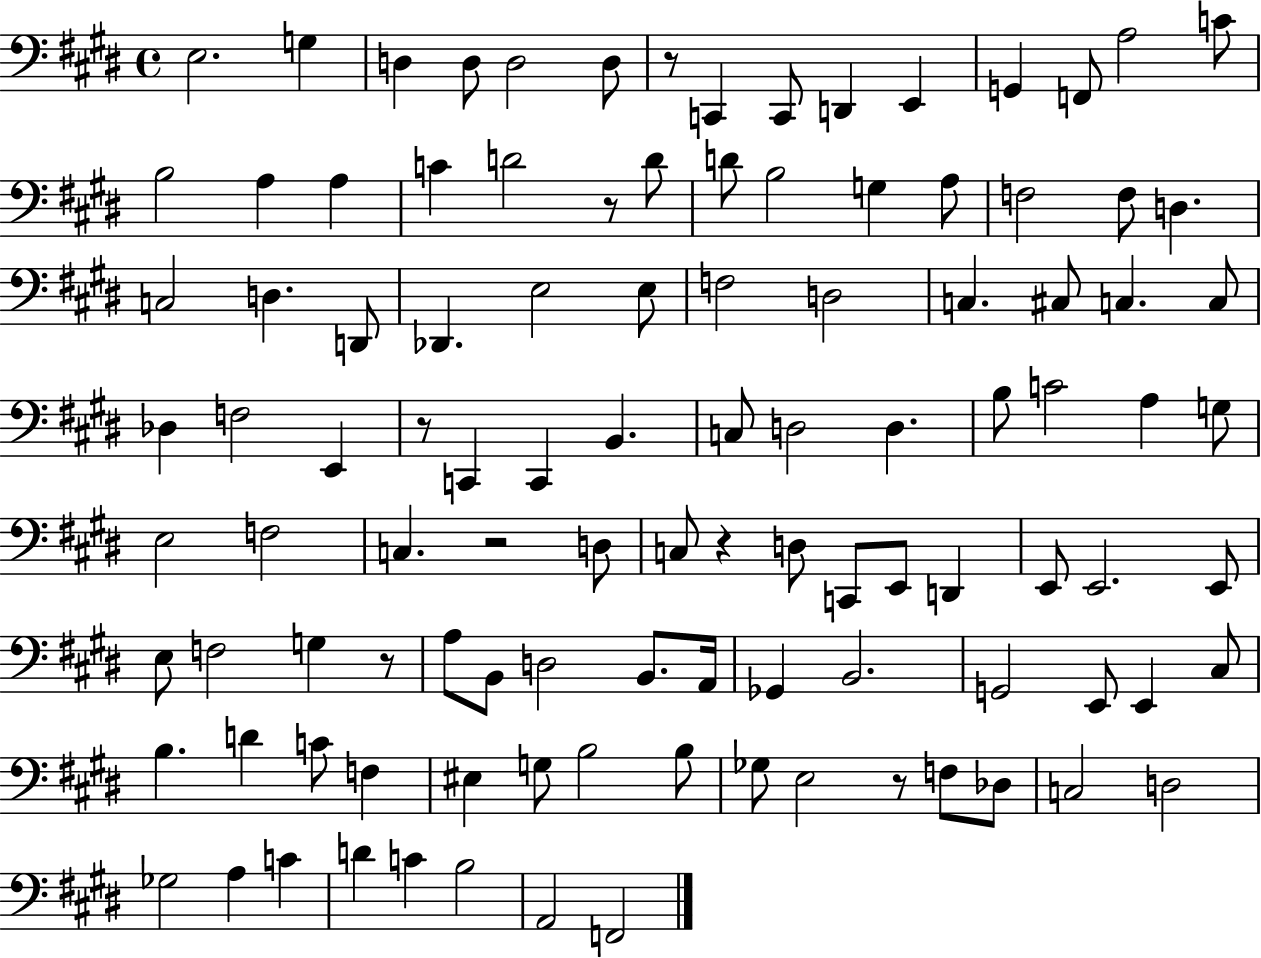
E3/h. G3/q D3/q D3/e D3/h D3/e R/e C2/q C2/e D2/q E2/q G2/q F2/e A3/h C4/e B3/h A3/q A3/q C4/q D4/h R/e D4/e D4/e B3/h G3/q A3/e F3/h F3/e D3/q. C3/h D3/q. D2/e Db2/q. E3/h E3/e F3/h D3/h C3/q. C#3/e C3/q. C3/e Db3/q F3/h E2/q R/e C2/q C2/q B2/q. C3/e D3/h D3/q. B3/e C4/h A3/q G3/e E3/h F3/h C3/q. R/h D3/e C3/e R/q D3/e C2/e E2/e D2/q E2/e E2/h. E2/e E3/e F3/h G3/q R/e A3/e B2/e D3/h B2/e. A2/s Gb2/q B2/h. G2/h E2/e E2/q C#3/e B3/q. D4/q C4/e F3/q E#3/q G3/e B3/h B3/e Gb3/e E3/h R/e F3/e Db3/e C3/h D3/h Gb3/h A3/q C4/q D4/q C4/q B3/h A2/h F2/h